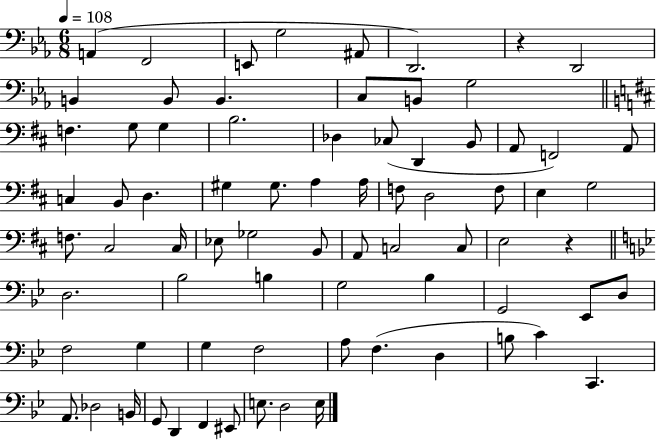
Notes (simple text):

A2/q F2/h E2/e G3/h A#2/e D2/h. R/q D2/h B2/q B2/e B2/q. C3/e B2/e G3/h F3/q. G3/e G3/q B3/h. Db3/q Cb3/e D2/q B2/e A2/e F2/h A2/e C3/q B2/e D3/q. G#3/q G#3/e. A3/q A3/s F3/e D3/h F3/e E3/q G3/h F3/e. C#3/h C#3/s Eb3/e Gb3/h B2/e A2/e C3/h C3/e E3/h R/q D3/h. Bb3/h B3/q G3/h Bb3/q G2/h Eb2/e D3/e F3/h G3/q G3/q F3/h A3/e F3/q. D3/q B3/e C4/q C2/q. A2/e. Db3/h B2/s G2/e D2/q F2/q E#2/e E3/e. D3/h E3/s